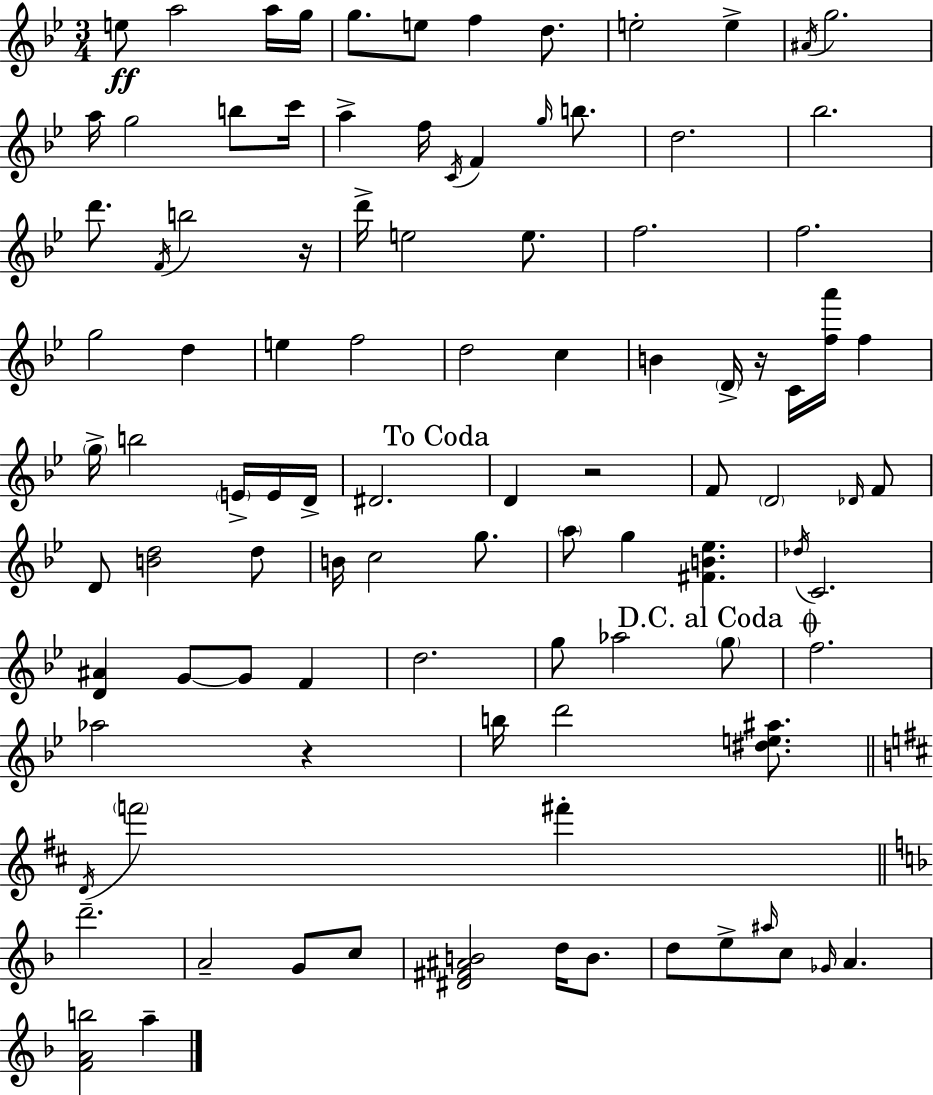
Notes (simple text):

E5/e A5/h A5/s G5/s G5/e. E5/e F5/q D5/e. E5/h E5/q {A#4/s} G5/h. A5/s G5/h B5/e C6/s A5/q F5/s {C4/s} F4/q {G5/s} B5/e. D5/h. Bb5/h. D6/e. {F4/s} B5/h R/s D6/s E5/h E5/e. F5/h. F5/h. G5/h D5/q E5/q F5/h D5/h C5/q B4/q D4/s R/s C4/s [F5,A6]/s F5/q G5/s B5/h E4/s E4/s D4/s D#4/h. D4/q R/h F4/e D4/h {Db4/s} F4/e D4/e [B4,D5]/h D5/e B4/s C5/h G5/e. A5/e G5/q [F#4,B4,Eb5]/q. {Db5/s} C4/h. [D4,A#4]/q G4/e G4/e F4/q D5/h. G5/e Ab5/h G5/e F5/h. Ab5/h R/q B5/s D6/h [D#5,E5,A#5]/e. {D4/s} F6/h F#6/q D6/h. A4/h G4/e C5/e [D#4,F#4,A#4,B4]/h D5/s B4/e. D5/e E5/e {A#5/s} C5/e {Gb4/s} A4/q. [F4,A4,B5]/h A5/q